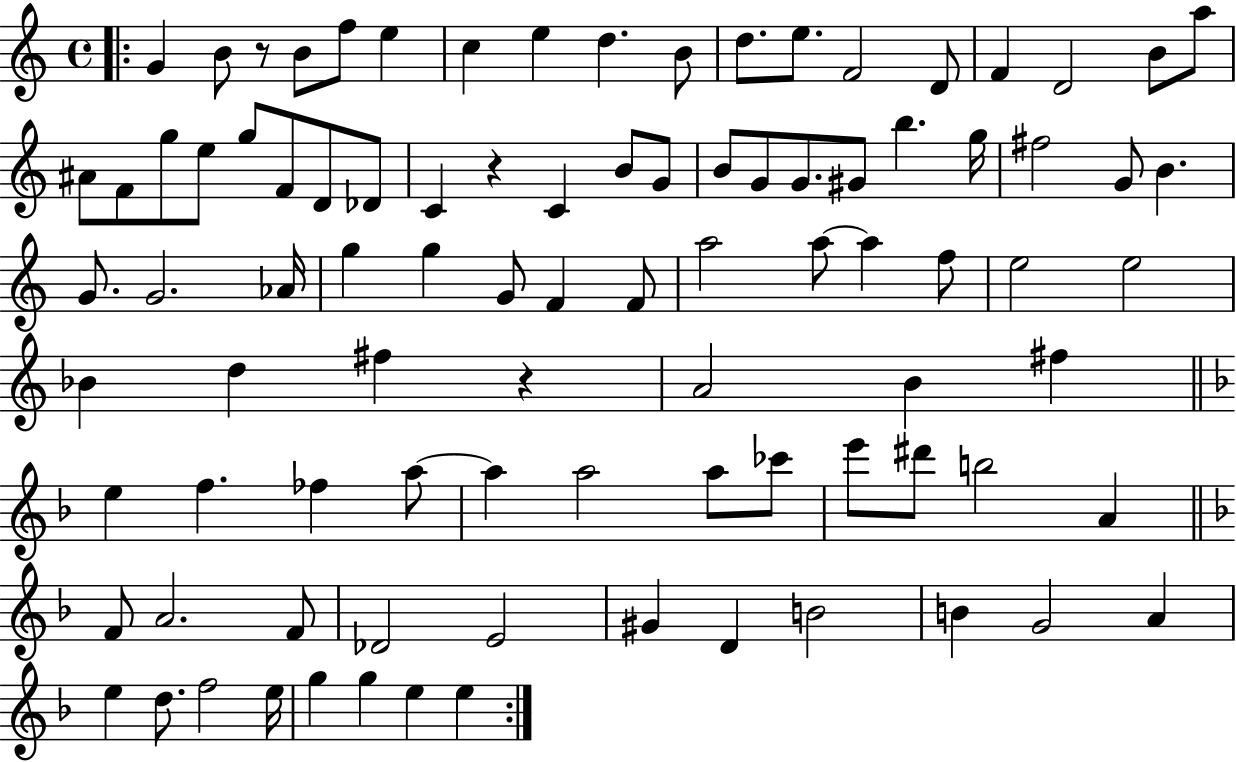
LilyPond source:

{
  \clef treble
  \time 4/4
  \defaultTimeSignature
  \key c \major
  \repeat volta 2 { \bar ".|:" g'4 b'8 r8 b'8 f''8 e''4 | c''4 e''4 d''4. b'8 | d''8. e''8. f'2 d'8 | f'4 d'2 b'8 a''8 | \break ais'8 f'8 g''8 e''8 g''8 f'8 d'8 des'8 | c'4 r4 c'4 b'8 g'8 | b'8 g'8 g'8. gis'8 b''4. g''16 | fis''2 g'8 b'4. | \break g'8. g'2. aes'16 | g''4 g''4 g'8 f'4 f'8 | a''2 a''8~ a''4 f''8 | e''2 e''2 | \break bes'4 d''4 fis''4 r4 | a'2 b'4 fis''4 | \bar "||" \break \key f \major e''4 f''4. fes''4 a''8~ | a''4 a''2 a''8 ces'''8 | e'''8 dis'''8 b''2 a'4 | \bar "||" \break \key f \major f'8 a'2. f'8 | des'2 e'2 | gis'4 d'4 b'2 | b'4 g'2 a'4 | \break e''4 d''8. f''2 e''16 | g''4 g''4 e''4 e''4 | }
}